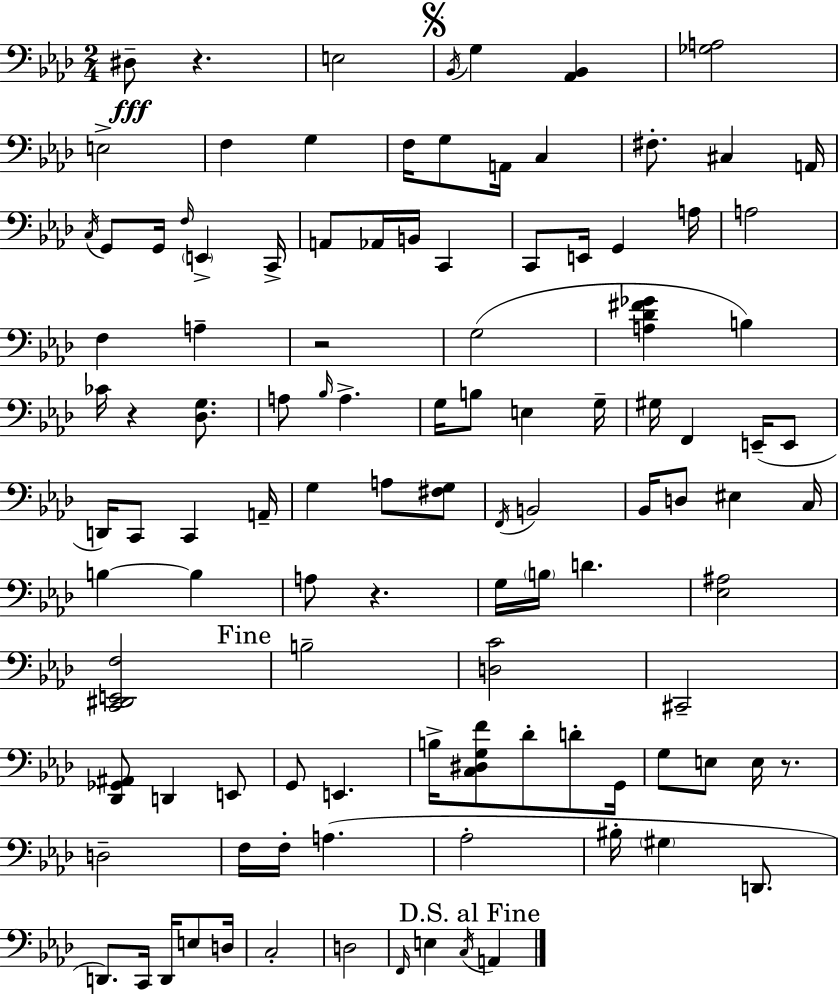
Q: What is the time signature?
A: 2/4